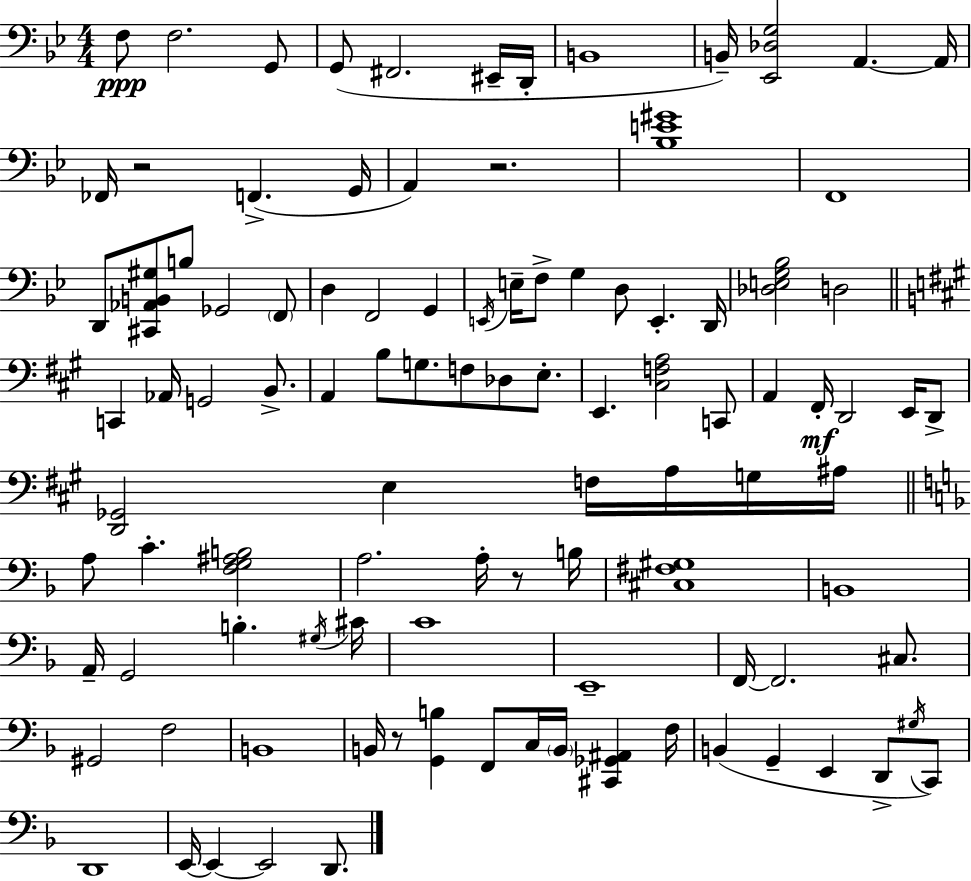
F3/e F3/h. G2/e G2/e F#2/h. E#2/s D2/s B2/w B2/s [Eb2,Db3,G3]/h A2/q. A2/s Fb2/s R/h F2/q. G2/s A2/q R/h. [Bb3,E4,G#4]/w F2/w D2/e [C#2,Ab2,B2,G#3]/e B3/e Gb2/h F2/e D3/q F2/h G2/q {E2/s} E3/s F3/e G3/q D3/e E2/q. D2/s [Db3,E3,G3,Bb3]/h D3/h C2/q Ab2/s G2/h B2/e. A2/q B3/e G3/e. F3/e Db3/e E3/e. E2/q. [C#3,F3,A3]/h C2/e A2/q F#2/s D2/h E2/s D2/e [D2,Gb2]/h E3/q F3/s A3/s G3/s A#3/s A3/e C4/q. [F3,G3,A#3,B3]/h A3/h. A3/s R/e B3/s [C#3,F#3,G#3]/w B2/w A2/s G2/h B3/q. {G#3/s} C#4/s C4/w E2/w F2/s F2/h. C#3/e. G#2/h F3/h B2/w B2/s R/e [G2,B3]/q F2/e C3/s B2/s [C#2,Gb2,A#2]/q F3/s B2/q G2/q E2/q D2/e {G#3/s} C2/e D2/w E2/s E2/q E2/h D2/e.